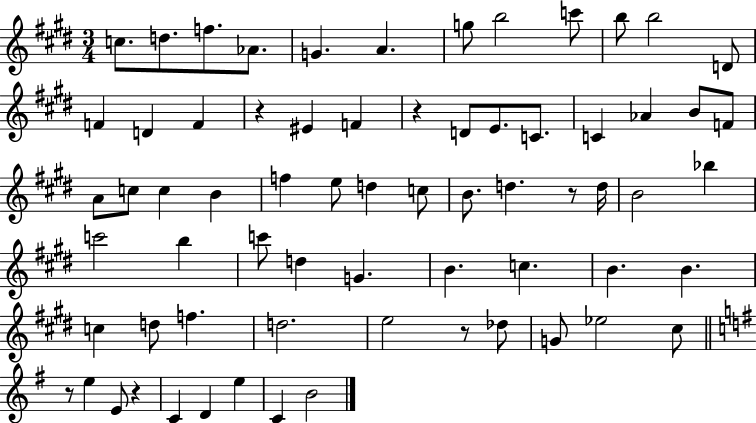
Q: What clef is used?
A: treble